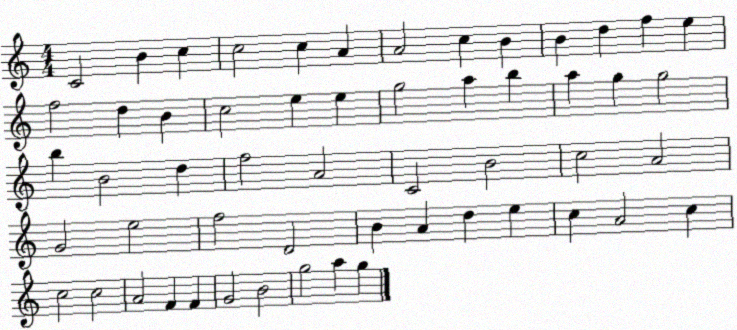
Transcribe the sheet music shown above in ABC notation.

X:1
T:
M:4/4
L:1/8
K:C
C4 B2 c2 | c4 c2 A2 | A4 c2 B2 | B2 d2 f2 e2 |
f4 d2 B2 | c4 e2 e2 | g4 a2 b2 | a2 g2 g4 |
b2 B4 d2 | f4 A4 | C4 B4 | c4 A4 |
G4 e4 | f4 D4 | B2 A2 d2 e2 | c2 A4 c2 |
c4 c4 | A4 F2 F2 | G4 B4 | g4 a2 g2 |]